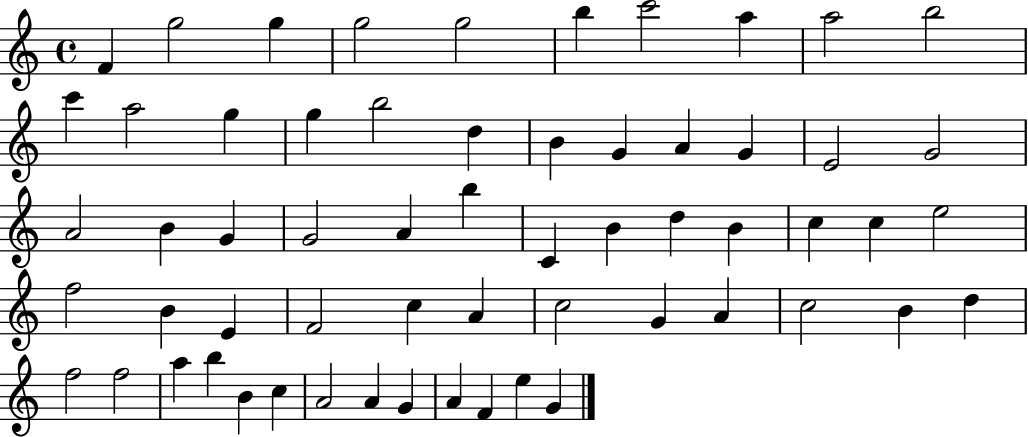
{
  \clef treble
  \time 4/4
  \defaultTimeSignature
  \key c \major
  f'4 g''2 g''4 | g''2 g''2 | b''4 c'''2 a''4 | a''2 b''2 | \break c'''4 a''2 g''4 | g''4 b''2 d''4 | b'4 g'4 a'4 g'4 | e'2 g'2 | \break a'2 b'4 g'4 | g'2 a'4 b''4 | c'4 b'4 d''4 b'4 | c''4 c''4 e''2 | \break f''2 b'4 e'4 | f'2 c''4 a'4 | c''2 g'4 a'4 | c''2 b'4 d''4 | \break f''2 f''2 | a''4 b''4 b'4 c''4 | a'2 a'4 g'4 | a'4 f'4 e''4 g'4 | \break \bar "|."
}